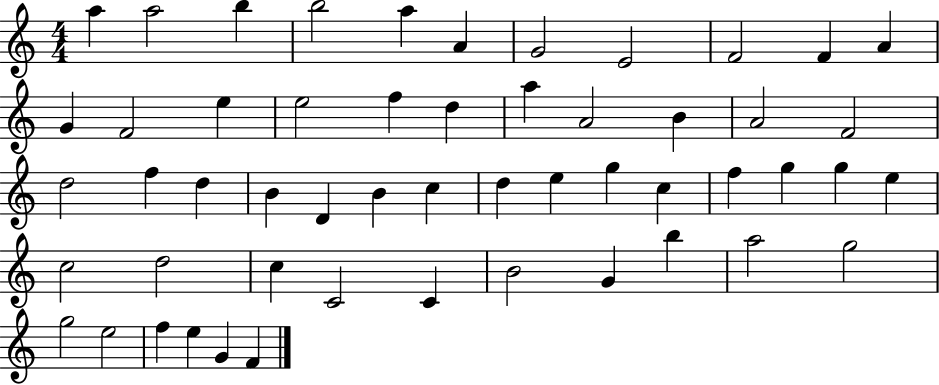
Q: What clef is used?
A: treble